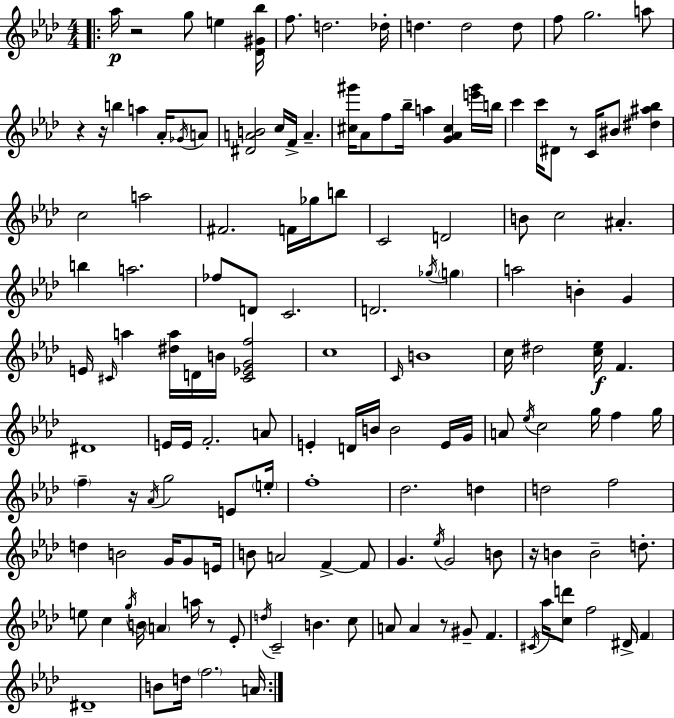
X:1
T:
M:4/4
L:1/8
K:Fm
|: !p!a/2 z4 g =e2 [D^Gb]/2 | f3/2 =d6 ._d/2 | =d3 =d4 =d | f g6 =a |
z2 z/2 =b2 =a2 ._A/2 {/_G/2} =A | [^D=A=B]4 c/2 !accent!F/2 !tenuto!=A3 | [^c^g']/2 A f !tenuto!b/2 =a2 [=G_A^c]2 [=e'^g']/2 =b/2 | c'2 c'/2 ^D z C/2 ^B [^d^a_b]2 |
c4 =a4 | ^F6 =F/2 _g/2 =b | C4 =D4 | =B c4 .^A3 |
=b2 =a6 | _f =D C6 | =D6 {/_g/2} =g2 | =a4 .=B2 G2 |
=E/2 {^C/2} =a2 [^d=a]/2 =D/2 =B/2 [^C_EGf]4 | c8 | {C/2} =B8 | c/2 ^d4 !f![ce]/2 F3 |
^D8 | =E/2 =E/2 .F6 =A | .=E2 =D/2 =B/2 =B4 =E/2 G/2 | =A {/e/2} c4 g/2 f2 g/2 |
!tenuto!f2 z/2 {/A/2} g4 =E .=e/2 | .f8 | d6 =d2 | =d4 f4 |
=d2 =B4 G/2 G =E/2 | =B =A4 !accent!F2- F | G3 {/e/2} G4 =B | z/2 =B2 !tenuto!=B4 .=d3/2 |
=e c2 {/g/2} =B/2 =A2 =a/2 z ._E | {/=d/2} !tenuto!C4 =B3 c | =A =A2 z !tenuto!^G F3 | {/^C/2} a/2 [=c=d'] f4 !accent!^D/2 F2 |
!tenuto!^D8 | =B =d/2 f6 =A/2 :|